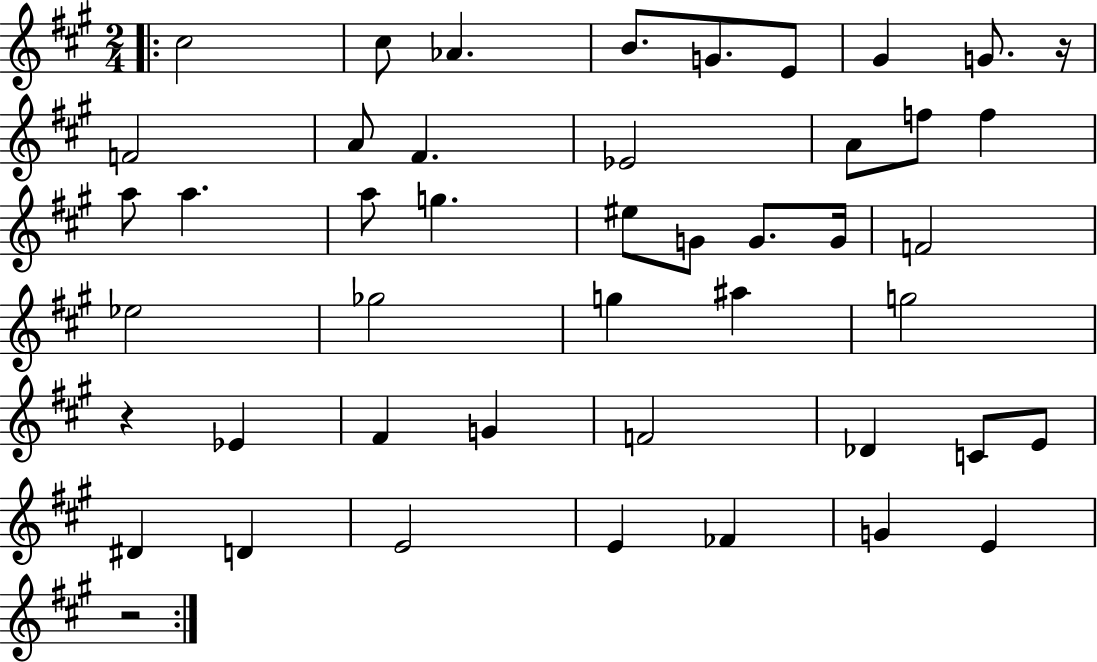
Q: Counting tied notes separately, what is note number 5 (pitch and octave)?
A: G4